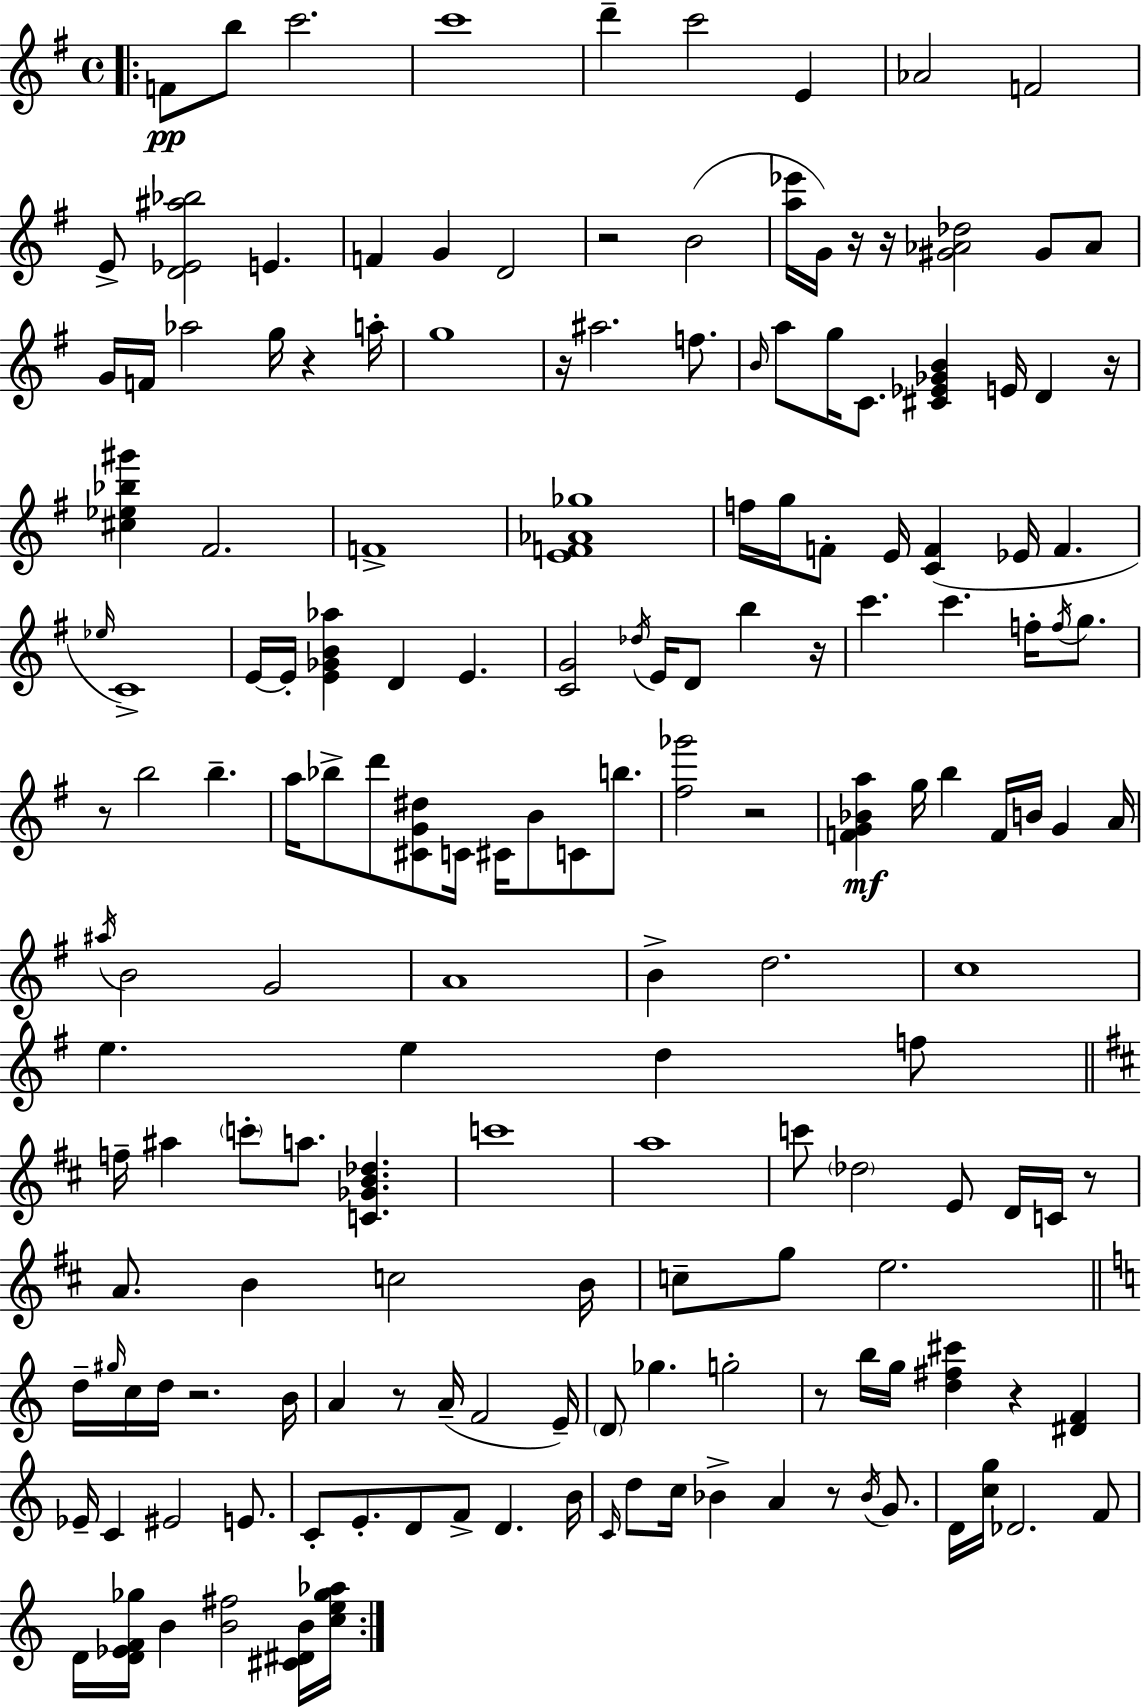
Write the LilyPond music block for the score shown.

{
  \clef treble
  \time 4/4
  \defaultTimeSignature
  \key g \major
  \repeat volta 2 { \bar ".|:" f'8\pp b''8 c'''2. | c'''1 | d'''4-- c'''2 e'4 | aes'2 f'2 | \break e'8-> <d' ees' ais'' bes''>2 e'4. | f'4 g'4 d'2 | r2 b'2( | <a'' ees'''>16 g'16) r16 r16 <gis' aes' des''>2 gis'8 aes'8 | \break g'16 f'16 aes''2 g''16 r4 a''16-. | g''1 | r16 ais''2. f''8. | \grace { b'16 } a''8 g''16 c'8. <cis' ees' ges' b'>4 e'16 d'4 r16 | \break <cis'' ees'' bes'' gis'''>4 fis'2. | f'1-> | <e' f' aes' ges''>1 | f''16 g''16 f'8-. e'16 <c' f'>4( ees'16 f'4. | \break \grace { ees''16 }) c'1-> | e'16~ e'16-. <e' ges' b' aes''>4 d'4 e'4. | <c' g'>2 \acciaccatura { des''16 } e'16 d'8 b''4 r16 | c'''4. c'''4. f''16-. \acciaccatura { f''16 } g''8. | \break r8 b''2 b''4.-- | a''16 bes''8-> d'''8 <cis' g' dis''>8 c'16 cis'16 b'8 c'8 b''8. | <fis'' ges'''>2 r2 | <f' g' bes' a''>4\mf g''16 b''4 f'16 b'16 g'4 a'16 | \break \acciaccatura { ais''16 } b'2 g'2 | a'1 | b'4-> d''2. | c''1 | \break e''4. e''4 d''4 f''8 | \bar "||" \break \key d \major f''16-- ais''4 \parenthesize c'''8-. a''8. <c' ges' b' des''>4. | c'''1 | a''1 | c'''8 \parenthesize des''2 e'8 d'16 c'16 r8 | \break a'8. b'4 c''2 b'16 | c''8-- g''8 e''2. | \bar "||" \break \key a \minor d''16-- \grace { gis''16 } c''16 d''16 r2. b'16 | a'4 r8 a'16--( f'2 e'16--) | \parenthesize d'8 ges''4. g''2-. | r8 b''16 g''16 <d'' fis'' cis'''>4 r4 <dis' f'>4 | \break ees'16-- c'4 eis'2 e'8. | c'8-. e'8.-. d'8 f'8-> d'4. b'16 | \grace { c'16 } d''8 c''16 bes'4-> a'4 r8 \acciaccatura { bes'16 } g'8. | d'16 <c'' g''>16 des'2. f'8 | \break d'16 <d' ees' f' ges''>16 b'4 <b' fis''>2 <cis' dis' b'>16 <c'' e'' ges'' aes''>16 | }
}